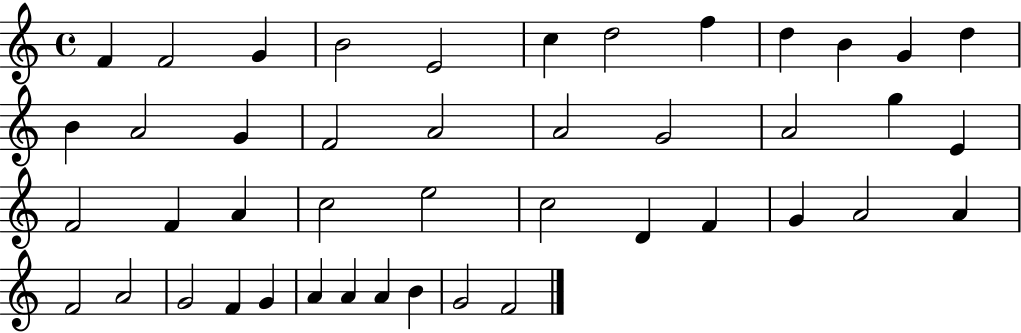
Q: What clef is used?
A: treble